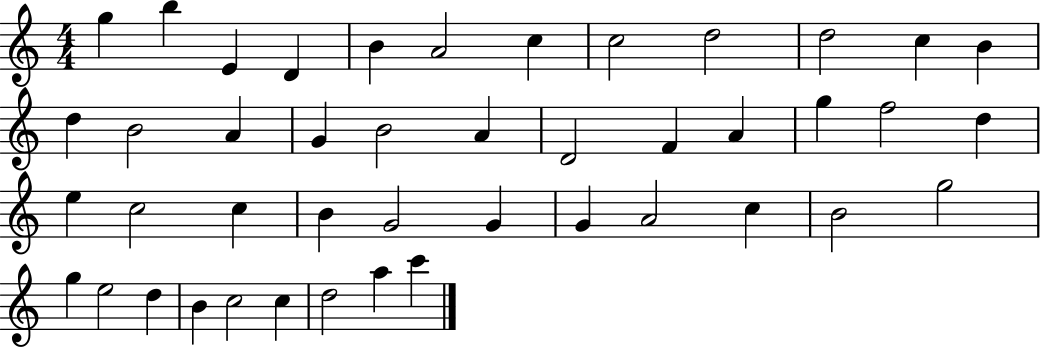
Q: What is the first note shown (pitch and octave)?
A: G5